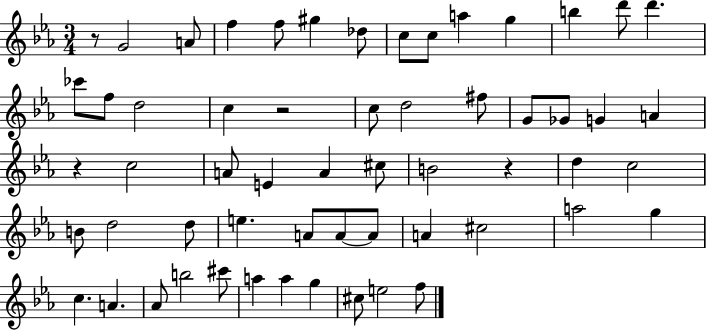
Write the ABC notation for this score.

X:1
T:
M:3/4
L:1/8
K:Eb
z G4 =A | f2 f ^g2 _d | c c =a2 g2 | =b2 d' d'3 |
_c' f d4 | c2 z4 | c d4 ^f | G _G =G2 =A2 |
z2 c4 | =A =E2 =A2 ^c | =B4 z2 | d2 c4 |
=B d4 d | =e3 =A =A- =A | =A2 ^c4 | =a4 g2 |
c3 =A3 | A =b4 ^c' | =a2 =a2 g2 | ^c =e4 f |]